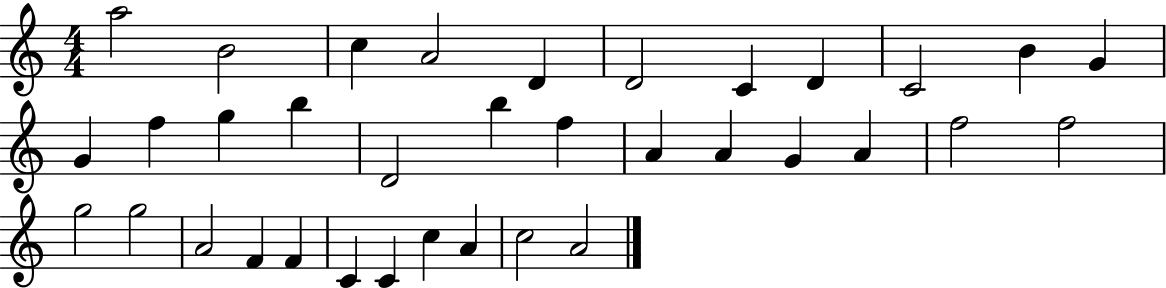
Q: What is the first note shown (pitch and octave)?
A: A5